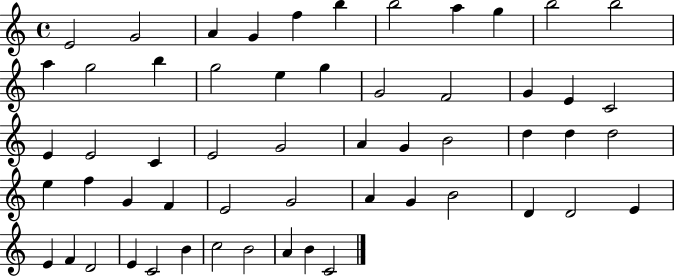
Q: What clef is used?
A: treble